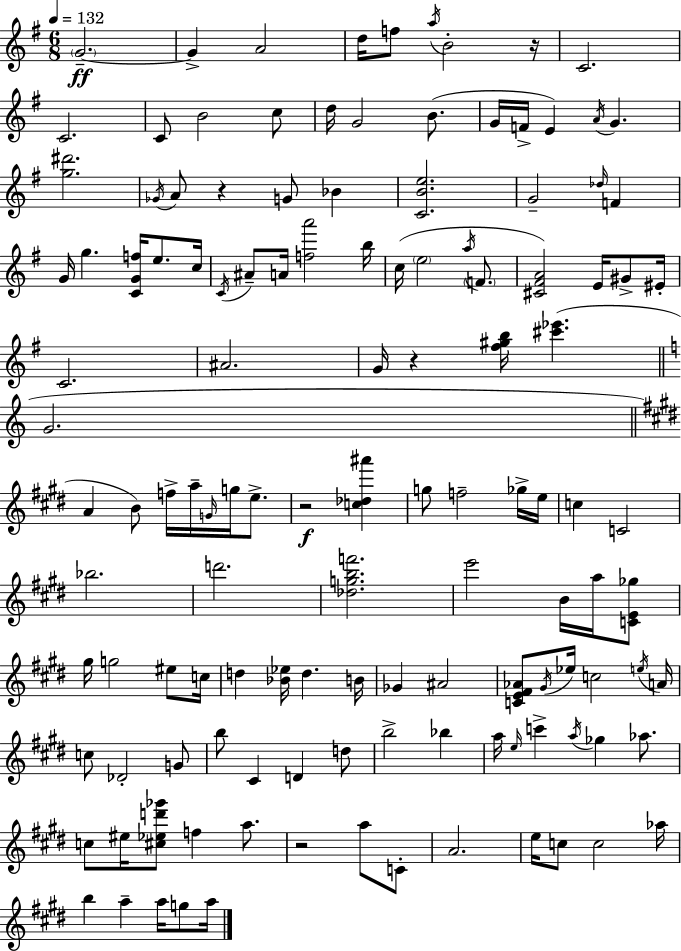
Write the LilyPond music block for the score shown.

{
  \clef treble
  \numericTimeSignature
  \time 6/8
  \key g \major
  \tempo 4 = 132
  \parenthesize g'2.--~\ff | g'4-> a'2 | d''16 f''8 \acciaccatura { a''16 } b'2-. r16 | c'2. | \break c'2. | c'8 b'2 c''8 | d''16 g'2 b'8.( | g'16 f'16-> e'4) \acciaccatura { a'16 } g'4. | \break <g'' dis'''>2. | \acciaccatura { ges'16 } a'8 r4 g'8 bes'4 | <c' b' e''>2. | g'2-- \grace { des''16 } f'4 | \break g'16 g''4. <c' g' f''>16 e''8. c''16 | \acciaccatura { c'16 } ais'8-- a'16 <f'' a'''>2 b''16 | c''16( \parenthesize e''2 \acciaccatura { a''16 } \parenthesize f'8. | <cis' fis' a'>2) e'16 gis'8-> eis'16-. | \break c'2. | ais'2. | g'16 r4 <fis'' gis'' b''>16 <cis''' ees'''>4.( | \bar "||" \break \key c \major g'2. | \bar "||" \break \key e \major a'4 b'8) f''16-> a''16-- \grace { g'16 } g''16 e''8.-> | r2\f <c'' des'' ais'''>4 | g''8 f''2-- ges''16-> e''16 | c''4 c'2 | \break bes''2. | d'''2. | <des'' g'' b'' f'''>2. | e'''2 b'16 a''16 <c' e' ges''>8 | \break gis''16 g''2 eis''8 c''16 | d''4 <bes' ees''>16 d''4. b'16 | ges'4 ais'2 | <c' e' fis' aes'>8 \acciaccatura { gis'16 } ees''16 c''2 \acciaccatura { e''16 } a'16 | \break c''8 des'2-. g'8 | b''8 cis'4 d'4 d''8 | b''2-> bes''4 | a''16 \grace { e''16 } c'''4-> \acciaccatura { a''16 } ges''4 aes''8. | \break c''8 eis''16 <cis'' ees'' d''' ges'''>8 f''4 a''8. | r2 a''8 c'8-. | a'2. | e''16 c''8 c''2 aes''16 | \break b''4 a''4-- a''16 g''8 a''16 | \bar "|."
}